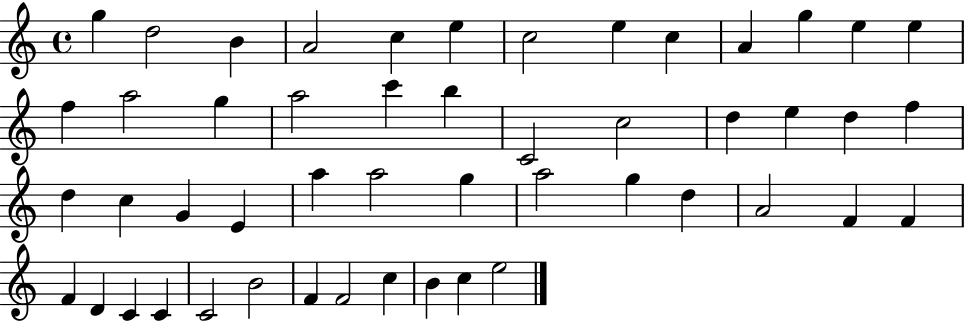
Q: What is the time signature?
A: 4/4